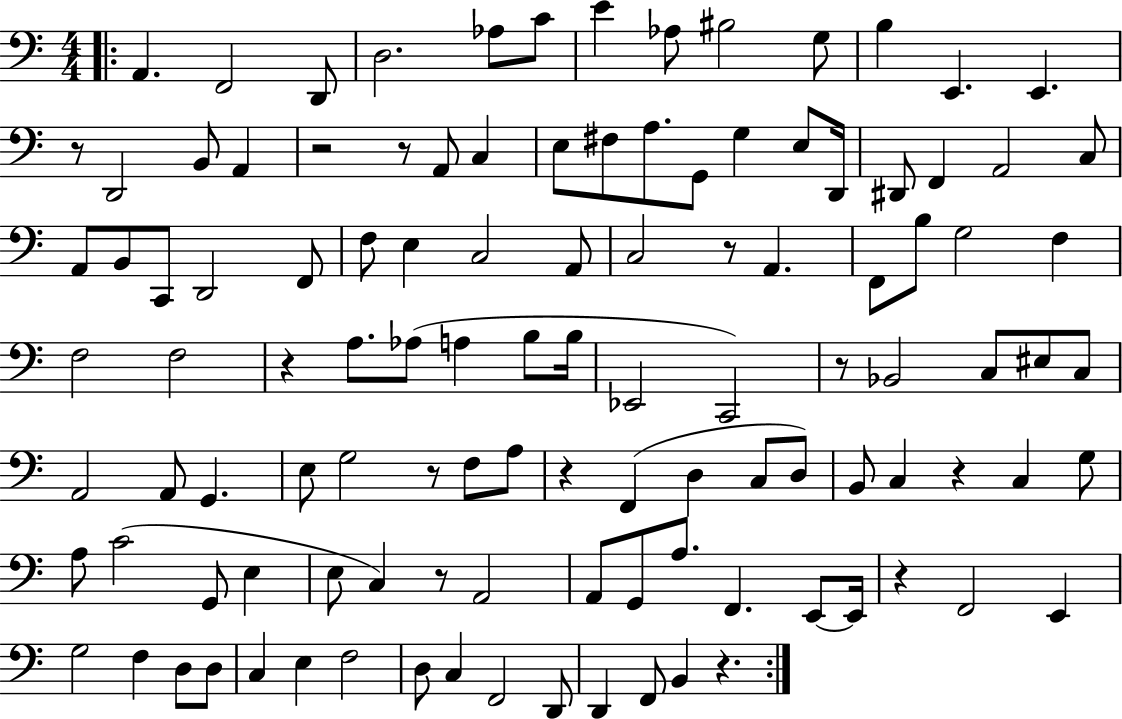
A2/q. F2/h D2/e D3/h. Ab3/e C4/e E4/q Ab3/e B#3/h G3/e B3/q E2/q. E2/q. R/e D2/h B2/e A2/q R/h R/e A2/e C3/q E3/e F#3/e A3/e. G2/e G3/q E3/e D2/s D#2/e F2/q A2/h C3/e A2/e B2/e C2/e D2/h F2/e F3/e E3/q C3/h A2/e C3/h R/e A2/q. F2/e B3/e G3/h F3/q F3/h F3/h R/q A3/e. Ab3/e A3/q B3/e B3/s Eb2/h C2/h R/e Bb2/h C3/e E#3/e C3/e A2/h A2/e G2/q. E3/e G3/h R/e F3/e A3/e R/q F2/q D3/q C3/e D3/e B2/e C3/q R/q C3/q G3/e A3/e C4/h G2/e E3/q E3/e C3/q R/e A2/h A2/e G2/e A3/e. F2/q. E2/e E2/s R/q F2/h E2/q G3/h F3/q D3/e D3/e C3/q E3/q F3/h D3/e C3/q F2/h D2/e D2/q F2/e B2/q R/q.